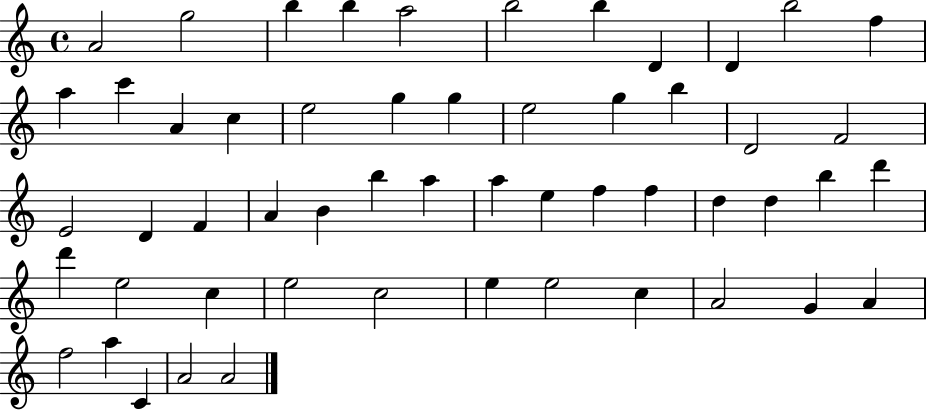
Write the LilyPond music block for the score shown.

{
  \clef treble
  \time 4/4
  \defaultTimeSignature
  \key c \major
  a'2 g''2 | b''4 b''4 a''2 | b''2 b''4 d'4 | d'4 b''2 f''4 | \break a''4 c'''4 a'4 c''4 | e''2 g''4 g''4 | e''2 g''4 b''4 | d'2 f'2 | \break e'2 d'4 f'4 | a'4 b'4 b''4 a''4 | a''4 e''4 f''4 f''4 | d''4 d''4 b''4 d'''4 | \break d'''4 e''2 c''4 | e''2 c''2 | e''4 e''2 c''4 | a'2 g'4 a'4 | \break f''2 a''4 c'4 | a'2 a'2 | \bar "|."
}